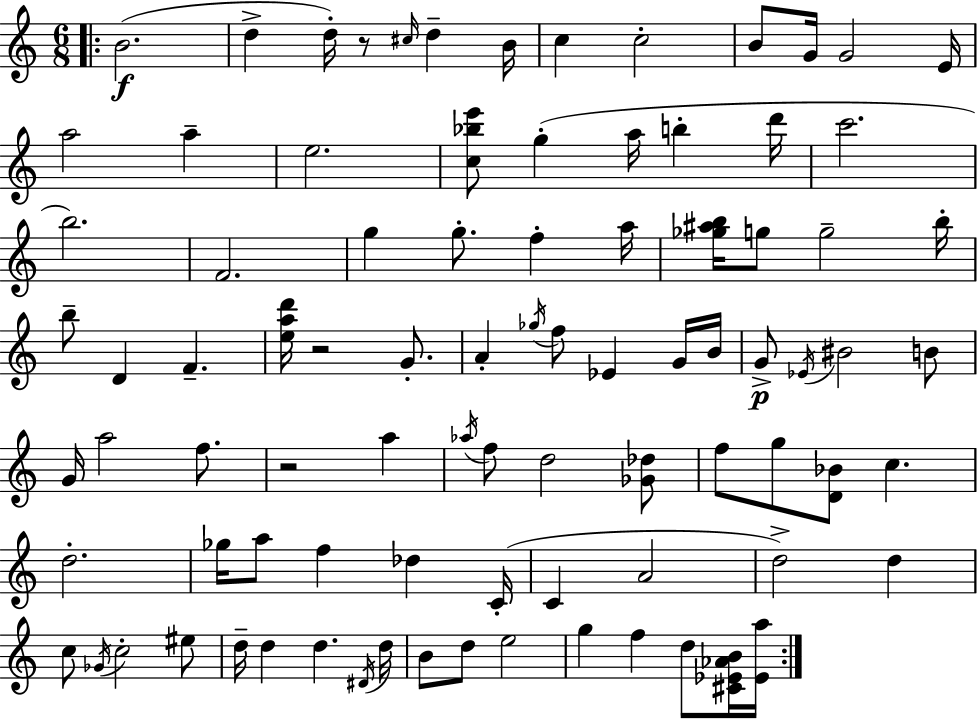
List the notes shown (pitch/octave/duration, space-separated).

B4/h. D5/q D5/s R/e {C#5/s} D5/q B4/s C5/q C5/h B4/e G4/s G4/h E4/s A5/h A5/q E5/h. [C5,Bb5,E6]/e G5/q A5/s B5/q D6/s C6/h. B5/h. F4/h. G5/q G5/e. F5/q A5/s [Gb5,A#5,B5]/s G5/e G5/h B5/s B5/e D4/q F4/q. [E5,A5,D6]/s R/h G4/e. A4/q {Gb5/s} F5/e Eb4/q G4/s B4/s G4/e {Eb4/s} B#4/h B4/e G4/s A5/h F5/e. R/h A5/q {Ab5/s} F5/e D5/h [Gb4,Db5]/e F5/e G5/e [D4,Bb4]/e C5/q. D5/h. Gb5/s A5/e F5/q Db5/q C4/s C4/q A4/h D5/h D5/q C5/e {Gb4/s} C5/h E#5/e D5/s D5/q D5/q. {D#4/s} D5/s B4/e D5/e E5/h G5/q F5/q D5/e [C#4,Eb4,Ab4,B4]/s [Eb4,A5]/s